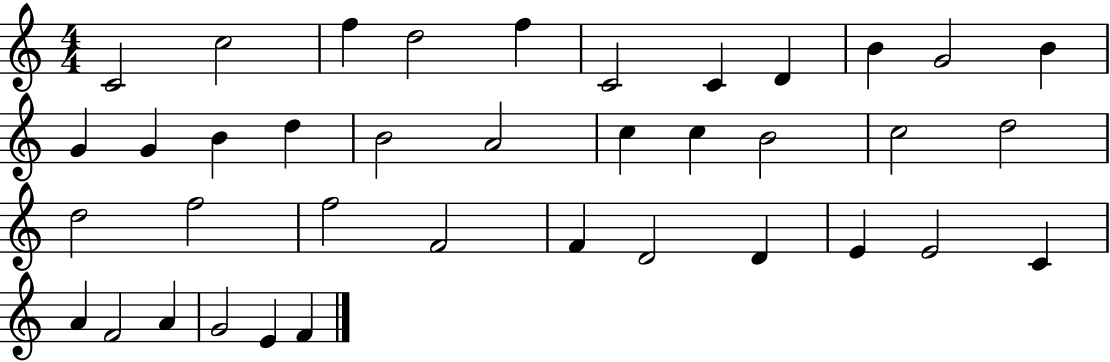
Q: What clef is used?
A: treble